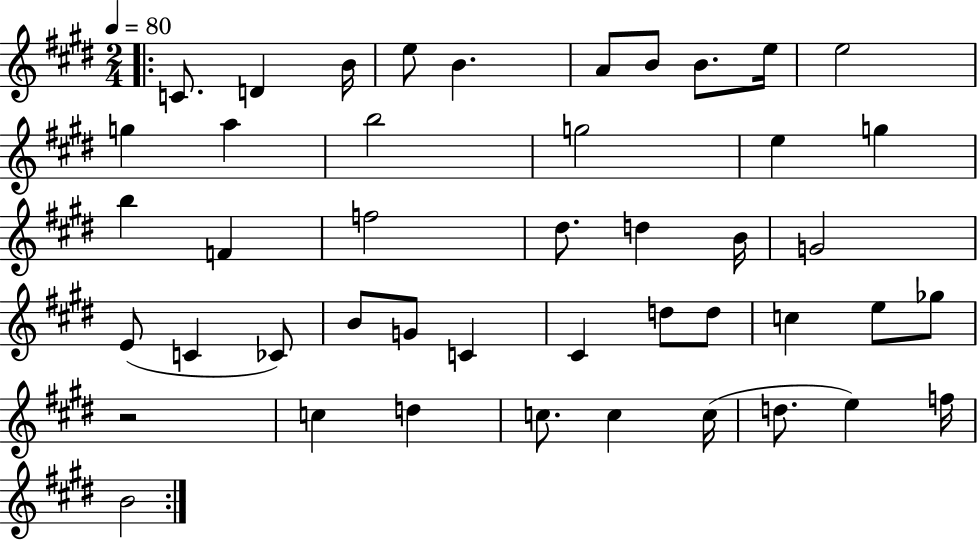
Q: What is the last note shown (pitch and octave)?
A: B4